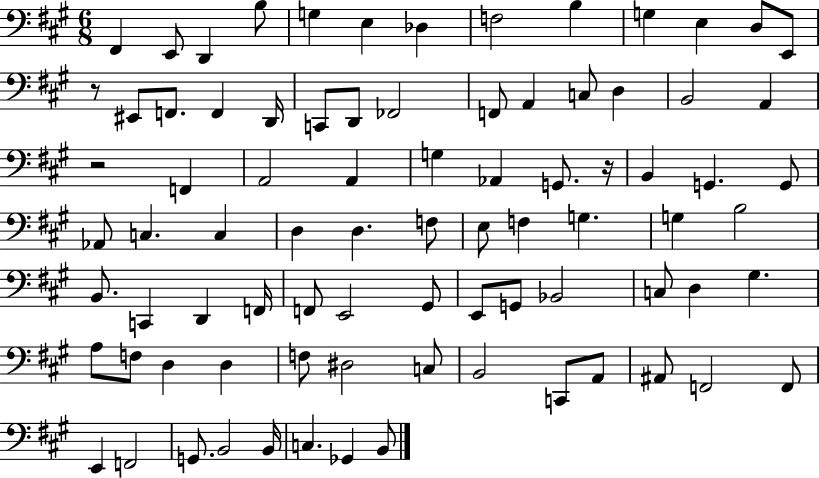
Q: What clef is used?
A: bass